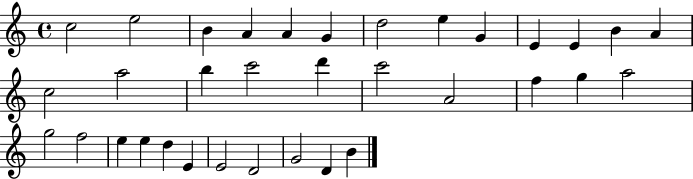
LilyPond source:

{
  \clef treble
  \time 4/4
  \defaultTimeSignature
  \key c \major
  c''2 e''2 | b'4 a'4 a'4 g'4 | d''2 e''4 g'4 | e'4 e'4 b'4 a'4 | \break c''2 a''2 | b''4 c'''2 d'''4 | c'''2 a'2 | f''4 g''4 a''2 | \break g''2 f''2 | e''4 e''4 d''4 e'4 | e'2 d'2 | g'2 d'4 b'4 | \break \bar "|."
}